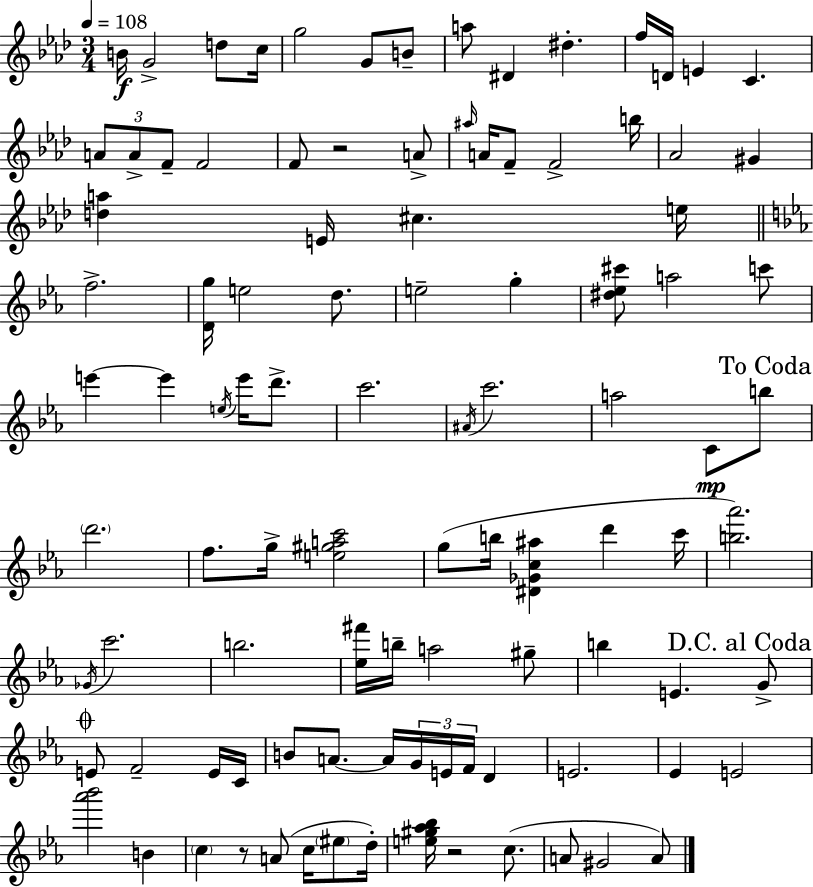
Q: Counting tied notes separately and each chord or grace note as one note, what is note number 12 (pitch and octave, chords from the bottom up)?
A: D4